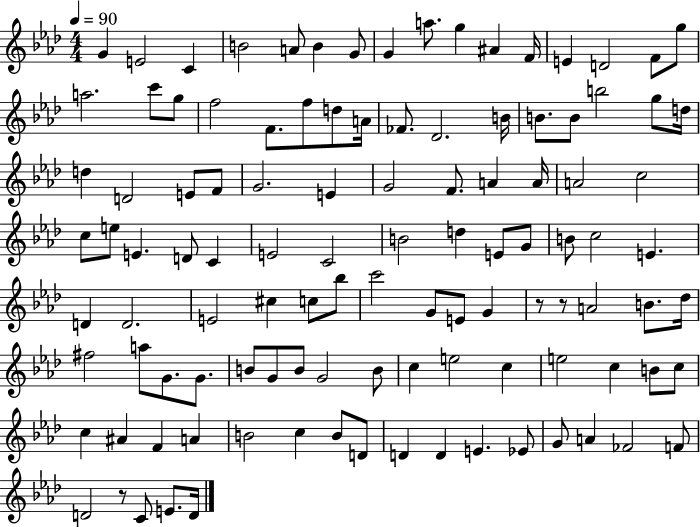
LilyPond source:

{
  \clef treble
  \numericTimeSignature
  \time 4/4
  \key aes \major
  \tempo 4 = 90
  g'4 e'2 c'4 | b'2 a'8 b'4 g'8 | g'4 a''8. g''4 ais'4 f'16 | e'4 d'2 f'8 g''8 | \break a''2. c'''8 g''8 | f''2 f'8. f''8 d''8 a'16 | fes'8. des'2. b'16 | b'8. b'8 b''2 g''8 d''16 | \break d''4 d'2 e'8 f'8 | g'2. e'4 | g'2 f'8. a'4 a'16 | a'2 c''2 | \break c''8 e''8 e'4. d'8 c'4 | e'2 c'2 | b'2 d''4 e'8 g'8 | b'8 c''2 e'4. | \break d'4 d'2. | e'2 cis''4 c''8 bes''8 | c'''2 g'8 e'8 g'4 | r8 r8 a'2 b'8. des''16 | \break fis''2 a''8 g'8. g'8. | b'8 g'8 b'8 g'2 b'8 | c''4 e''2 c''4 | e''2 c''4 b'8 c''8 | \break c''4 ais'4 f'4 a'4 | b'2 c''4 b'8 d'8 | d'4 d'4 e'4. ees'8 | g'8 a'4 fes'2 f'8 | \break d'2 r8 c'8 e'8. d'16 | \bar "|."
}